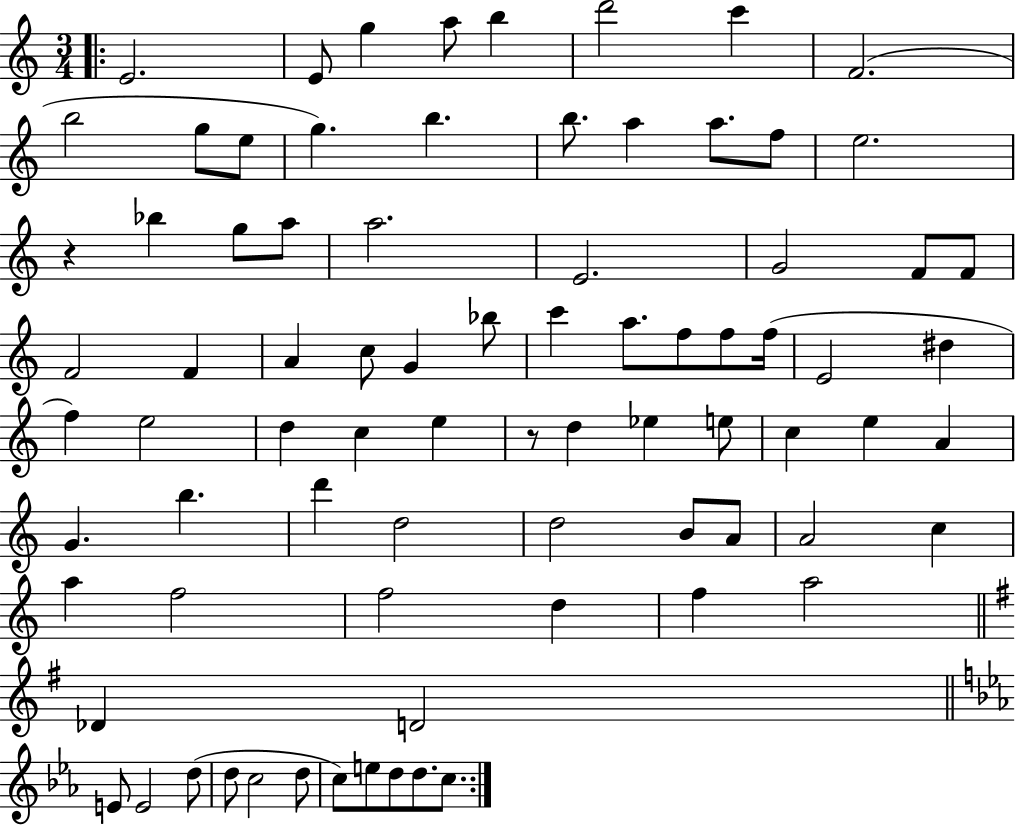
E4/h. E4/e G5/q A5/e B5/q D6/h C6/q F4/h. B5/h G5/e E5/e G5/q. B5/q. B5/e. A5/q A5/e. F5/e E5/h. R/q Bb5/q G5/e A5/e A5/h. E4/h. G4/h F4/e F4/e F4/h F4/q A4/q C5/e G4/q Bb5/e C6/q A5/e. F5/e F5/e F5/s E4/h D#5/q F5/q E5/h D5/q C5/q E5/q R/e D5/q Eb5/q E5/e C5/q E5/q A4/q G4/q. B5/q. D6/q D5/h D5/h B4/e A4/e A4/h C5/q A5/q F5/h F5/h D5/q F5/q A5/h Db4/q D4/h E4/e E4/h D5/e D5/e C5/h D5/e C5/e E5/e D5/e D5/e. C5/e.